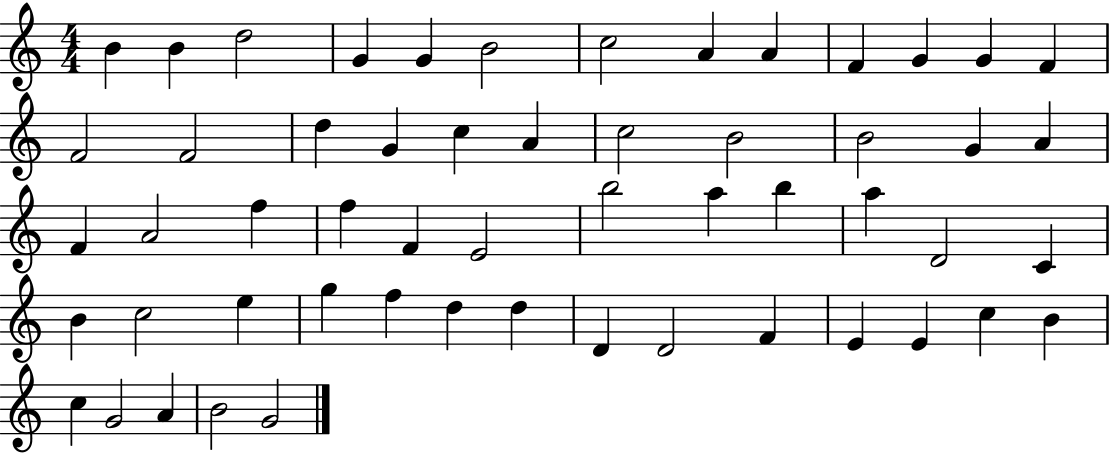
{
  \clef treble
  \numericTimeSignature
  \time 4/4
  \key c \major
  b'4 b'4 d''2 | g'4 g'4 b'2 | c''2 a'4 a'4 | f'4 g'4 g'4 f'4 | \break f'2 f'2 | d''4 g'4 c''4 a'4 | c''2 b'2 | b'2 g'4 a'4 | \break f'4 a'2 f''4 | f''4 f'4 e'2 | b''2 a''4 b''4 | a''4 d'2 c'4 | \break b'4 c''2 e''4 | g''4 f''4 d''4 d''4 | d'4 d'2 f'4 | e'4 e'4 c''4 b'4 | \break c''4 g'2 a'4 | b'2 g'2 | \bar "|."
}